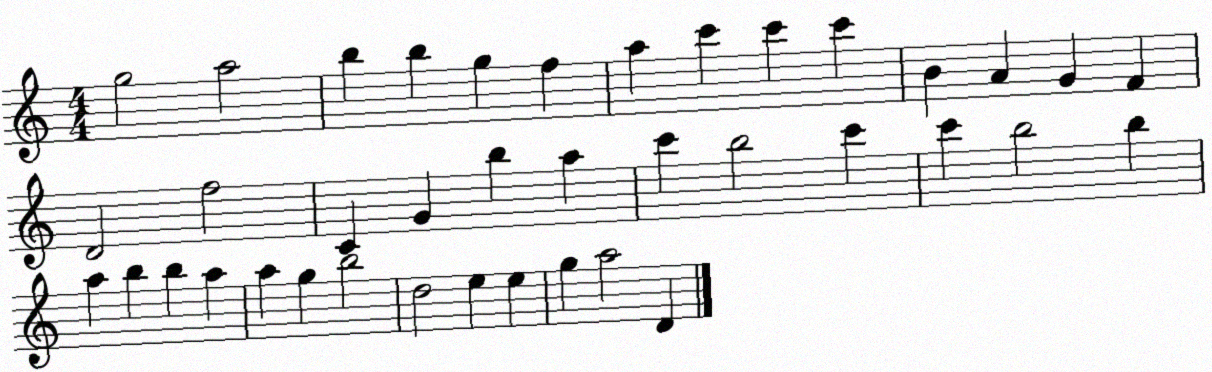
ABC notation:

X:1
T:
M:4/4
L:1/8
K:C
g4 a4 | b2 b2 g2 f2 | a2 c'2 c'2 c'2 | B2 A2 G2 F2 |
D4 f4 | C2 G2 b2 a2 | c'2 b4 c'2 | c'2 b4 b2 |
a2 b2 b2 a2 | a2 g2 b4 | d4 e2 e2 | g2 a4 D2 |]